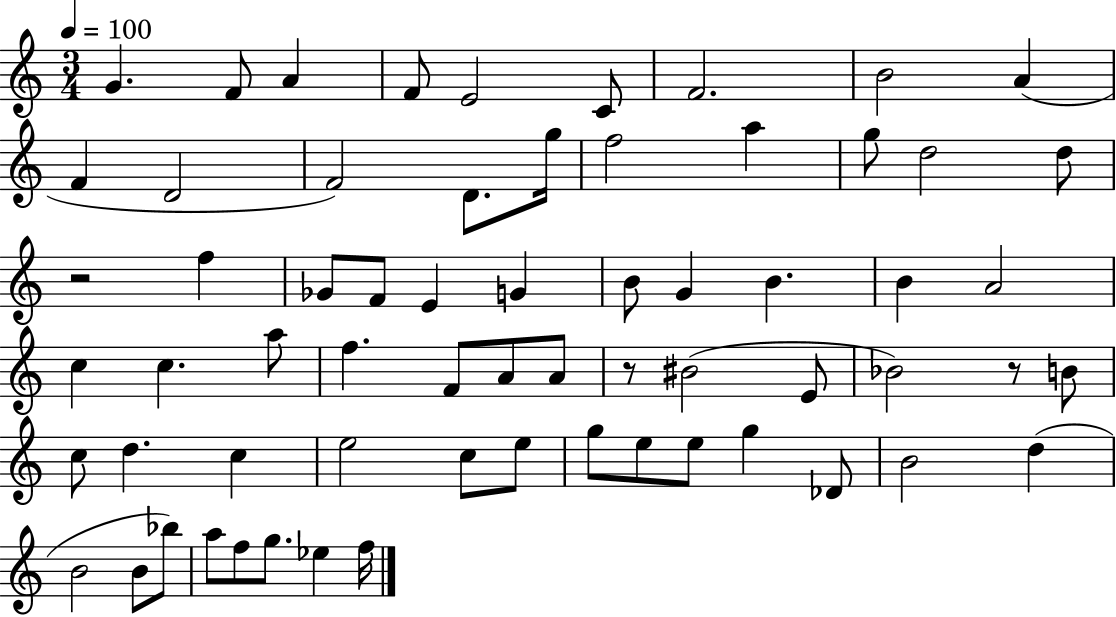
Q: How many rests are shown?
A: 3